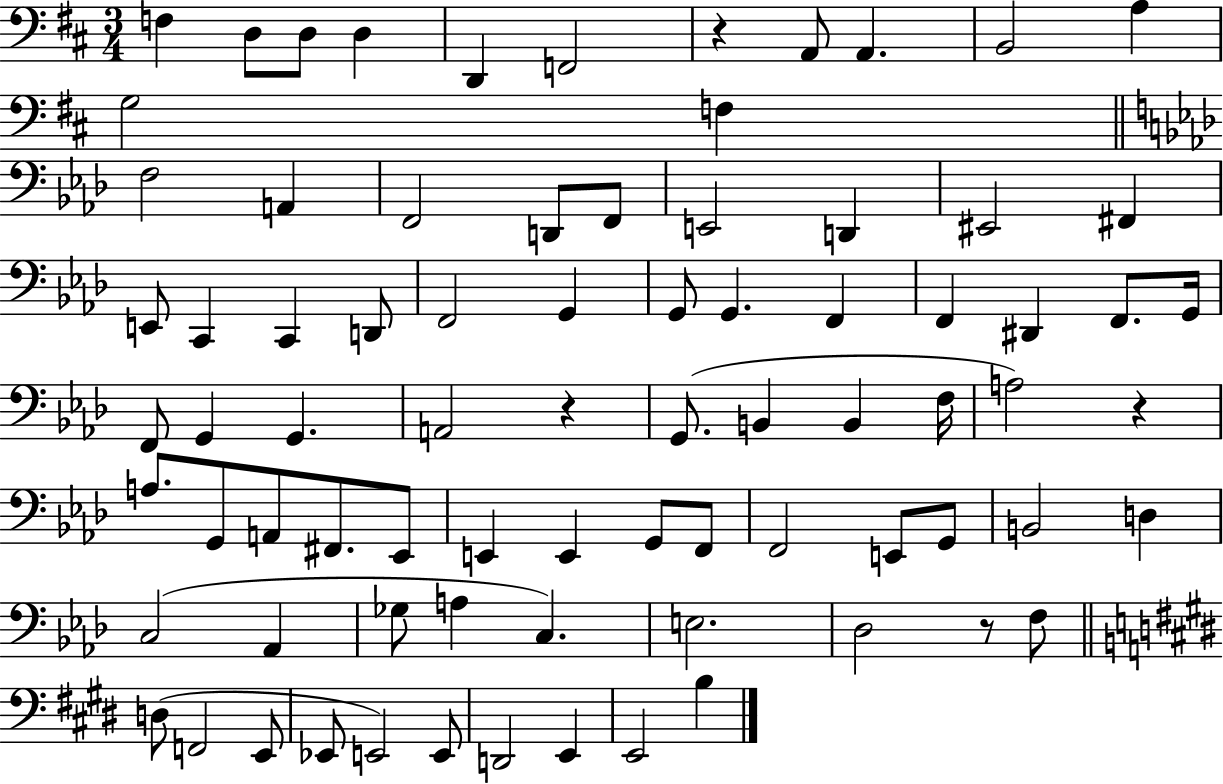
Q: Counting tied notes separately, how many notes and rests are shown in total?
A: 79